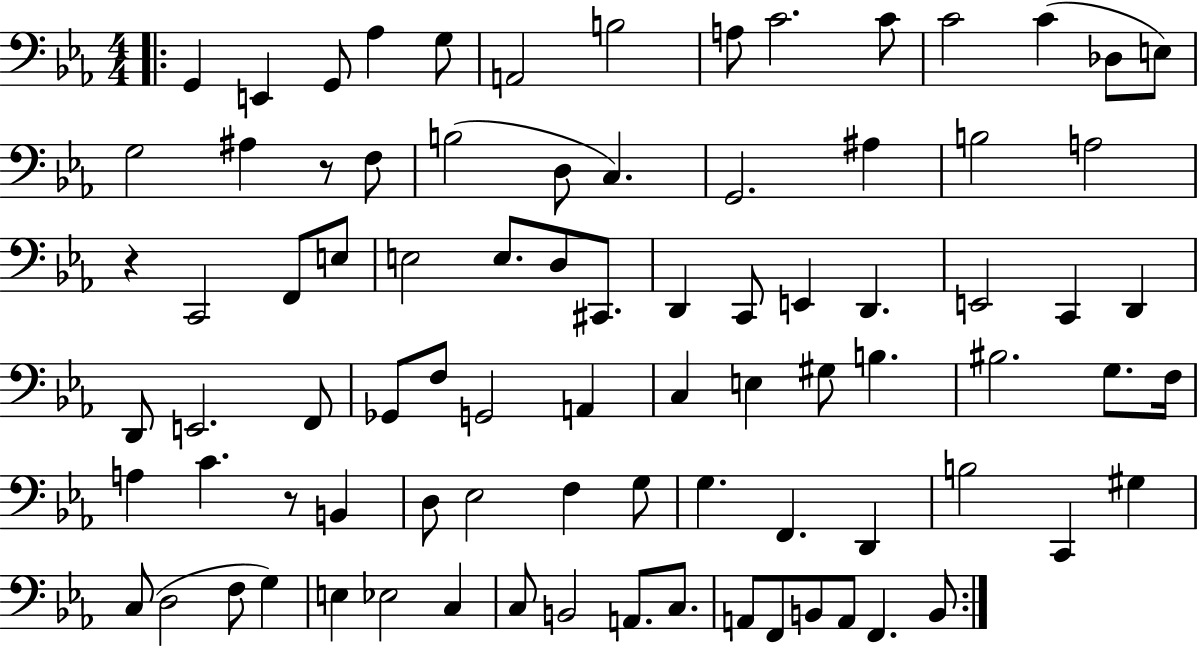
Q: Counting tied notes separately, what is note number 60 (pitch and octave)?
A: G3